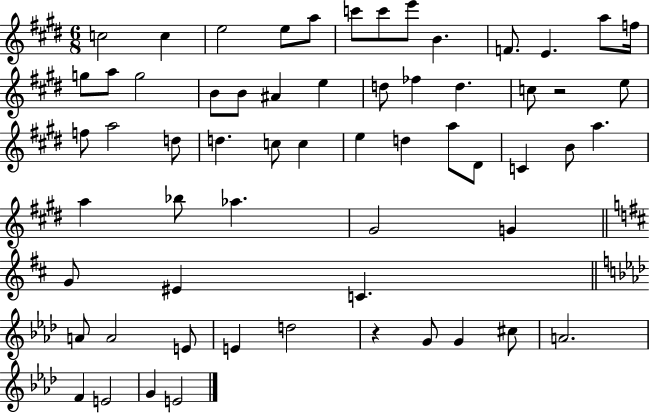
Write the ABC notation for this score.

X:1
T:
M:6/8
L:1/8
K:E
=c4 =c2 | e4 e a | =c' =c' e' B3 | =F3/2 E3 a =f/2 |
=g a =g4 | B B ^A2 e2 | =d _f2 =d3 | =c z4 e |
=f a4 =d | =d3 =c =c2 | e2 =d2 a ^D | =C2 B a3 |
a2 _b _a3 | G4 =G2 ||
K:Bm
G ^E2 =C3 ||
K:Ab
=A =A4 =E | =E2 =d4 | z2 G G2 ^c | =A6 |
F2 =E4 | G2 =E4 |]